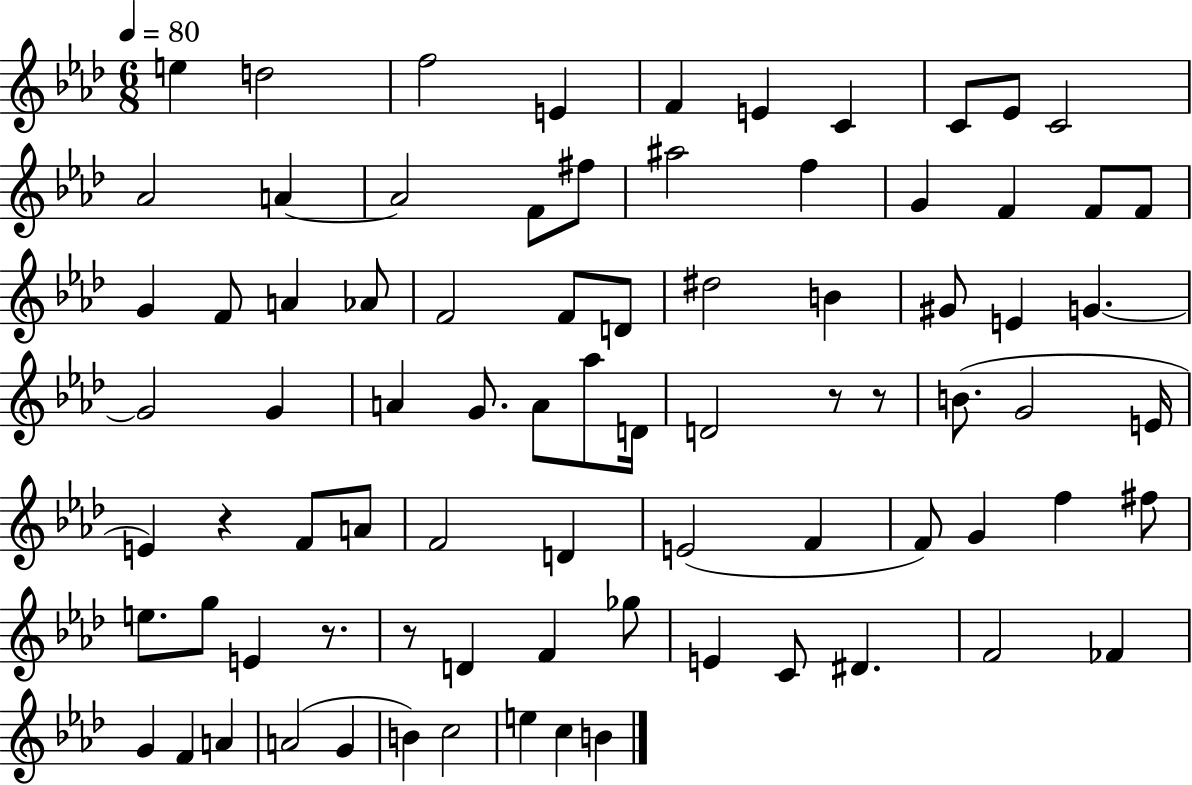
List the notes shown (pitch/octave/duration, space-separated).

E5/q D5/h F5/h E4/q F4/q E4/q C4/q C4/e Eb4/e C4/h Ab4/h A4/q A4/h F4/e F#5/e A#5/h F5/q G4/q F4/q F4/e F4/e G4/q F4/e A4/q Ab4/e F4/h F4/e D4/e D#5/h B4/q G#4/e E4/q G4/q. G4/h G4/q A4/q G4/e. A4/e Ab5/e D4/s D4/h R/e R/e B4/e. G4/h E4/s E4/q R/q F4/e A4/e F4/h D4/q E4/h F4/q F4/e G4/q F5/q F#5/e E5/e. G5/e E4/q R/e. R/e D4/q F4/q Gb5/e E4/q C4/e D#4/q. F4/h Fb4/q G4/q F4/q A4/q A4/h G4/q B4/q C5/h E5/q C5/q B4/q